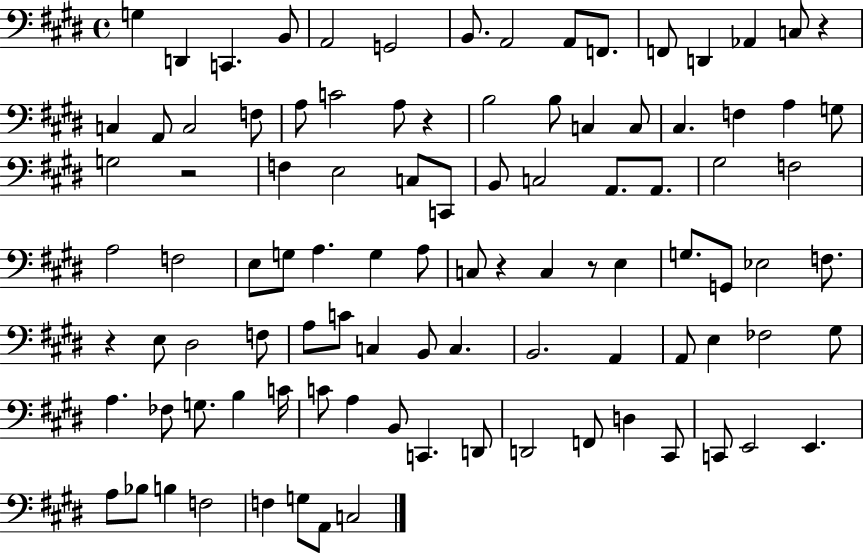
{
  \clef bass
  \time 4/4
  \defaultTimeSignature
  \key e \major
  g4 d,4 c,4. b,8 | a,2 g,2 | b,8. a,2 a,8 f,8. | f,8 d,4 aes,4 c8 r4 | \break c4 a,8 c2 f8 | a8 c'2 a8 r4 | b2 b8 c4 c8 | cis4. f4 a4 g8 | \break g2 r2 | f4 e2 c8 c,8 | b,8 c2 a,8. a,8. | gis2 f2 | \break a2 f2 | e8 g8 a4. g4 a8 | c8 r4 c4 r8 e4 | g8. g,8 ees2 f8. | \break r4 e8 dis2 f8 | a8 c'8 c4 b,8 c4. | b,2. a,4 | a,8 e4 fes2 gis8 | \break a4. fes8 g8. b4 c'16 | c'8 a4 b,8 c,4. d,8 | d,2 f,8 d4 cis,8 | c,8 e,2 e,4. | \break a8 bes8 b4 f2 | f4 g8 a,8 c2 | \bar "|."
}